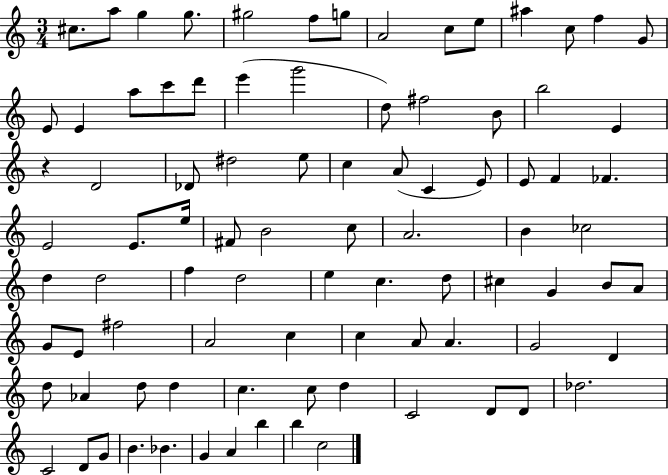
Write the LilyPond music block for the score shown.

{
  \clef treble
  \numericTimeSignature
  \time 3/4
  \key c \major
  cis''8. a''8 g''4 g''8. | gis''2 f''8 g''8 | a'2 c''8 e''8 | ais''4 c''8 f''4 g'8 | \break e'8 e'4 a''8 c'''8 d'''8 | e'''4( g'''2 | d''8) fis''2 b'8 | b''2 e'4 | \break r4 d'2 | des'8 dis''2 e''8 | c''4 a'8( c'4 e'8) | e'8 f'4 fes'4. | \break e'2 e'8. e''16 | fis'8 b'2 c''8 | a'2. | b'4 ces''2 | \break d''4 d''2 | f''4 d''2 | e''4 c''4. d''8 | cis''4 g'4 b'8 a'8 | \break g'8 e'8 fis''2 | a'2 c''4 | c''4 a'8 a'4. | g'2 d'4 | \break d''8 aes'4 d''8 d''4 | c''4. c''8 d''4 | c'2 d'8 d'8 | des''2. | \break c'2 d'8 g'8 | b'4. bes'4. | g'4 a'4 b''4 | b''4 c''2 | \break \bar "|."
}